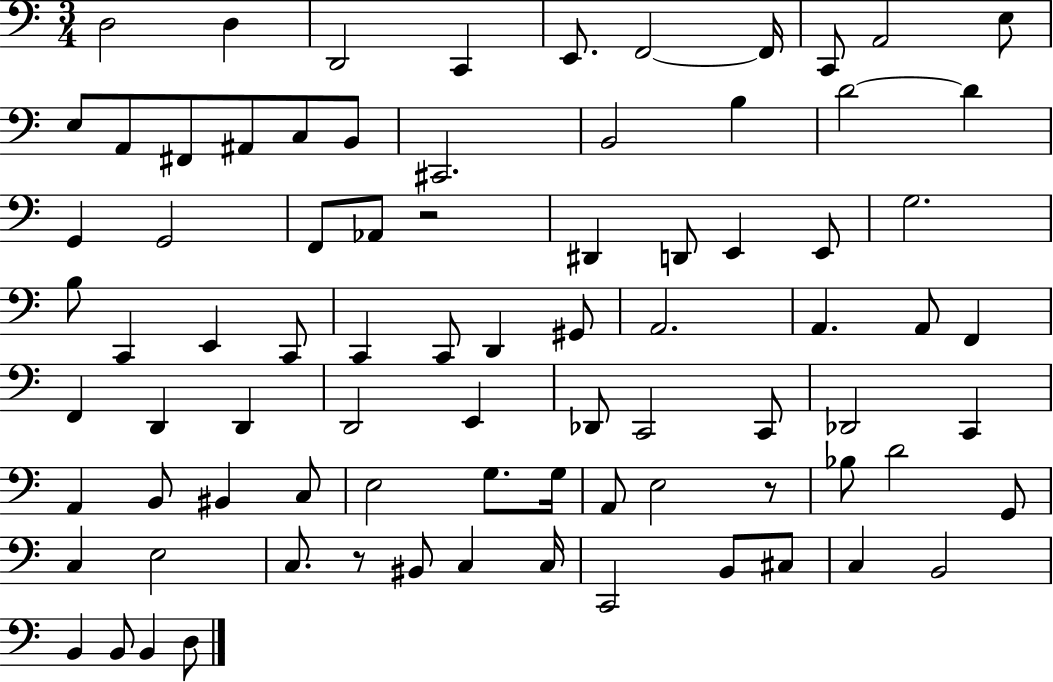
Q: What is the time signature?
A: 3/4